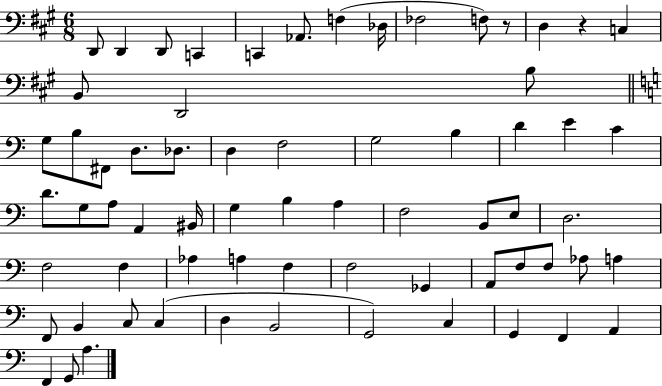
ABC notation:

X:1
T:
M:6/8
L:1/8
K:A clef=bass
D,, D,,2 D,, =C,,2 | =C,,2 _A,,3/2 (=F,2 _D,/2 | _F,4 =F,) z | D,2 z2 =C,2 |
B,, D,,4 B, ||
K:C clef=bass
G, B, ^F,, D,3/2 _D,3/2 | D,2 F,4 | G,4 B,2 | D2 E2 C2 |
D3/2 G, A, A,,2 ^B,,/2 | G,2 B,2 A,2 | F,4 B,, E, | D,6 |
F,4 F,2 | _A,2 =A,2 F,2 | F,4 _G,,2 | A,, F, F, _A, =A,2 |
F,, B,,2 C, (C,2 | D,2 B,,4 | G,,4) C,2 | G,,2 F,,2 A,,2 |
F,,2 G,, A,3 |]